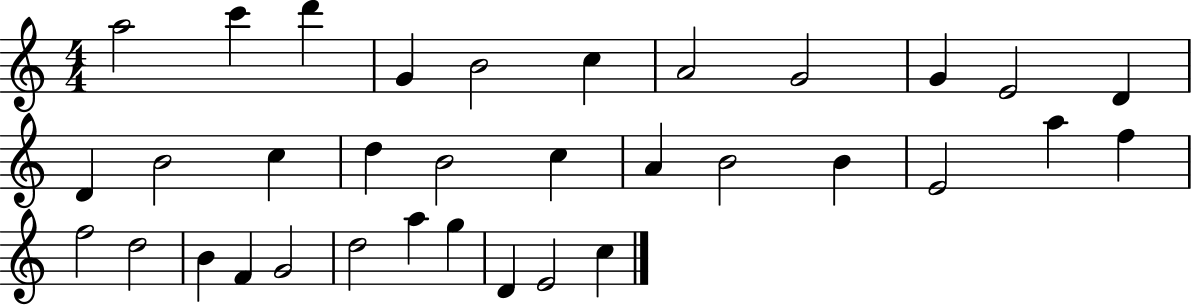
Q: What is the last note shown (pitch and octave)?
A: C5